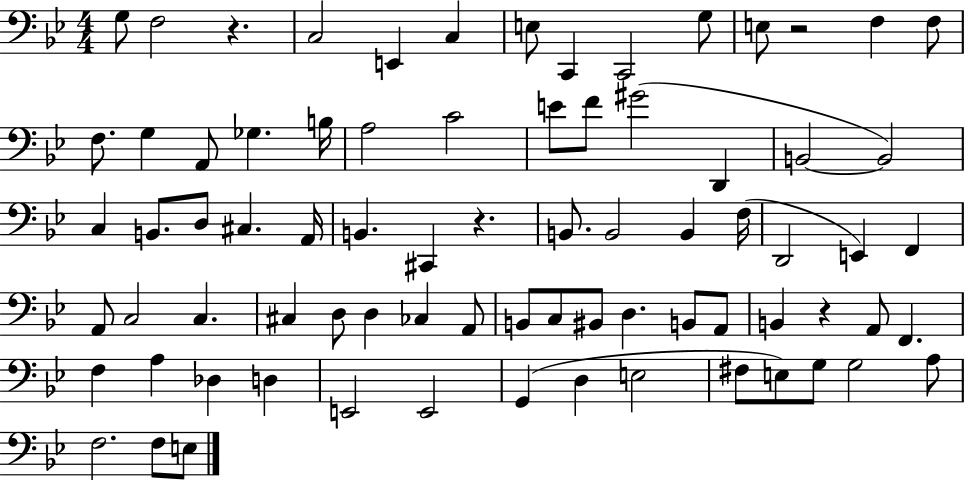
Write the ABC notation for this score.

X:1
T:
M:4/4
L:1/8
K:Bb clef=bass
G, F,4 z3 | C,4 =E,,2 C,2 | =E, C,,2 C,,4 G, | =E, z4 F,2 F, |
F,3/2 G,2 A,, _G,3 =B,/2 | A,4 C4 | =E F (^G4 D,,2 | =B,,4- =B,,4) |
C,2 =B,,3/2 D, ^C,3 A,,/2 | =B,,3 ^C,,2 z3 | =B,,3/2 =B,,4 =B,,2 (F,/2 | D,,4 =E,,2) F,,2 |
A,, C,4 C,3 | ^C,2 D, D,2 _C,2 A,, | =B,, C, ^B,, D,3 =B,, A,, | =B,,2 z2 A,, F,,3 |
F,2 A,2 _D,2 =D,2 | =E,,4 =E,,4 | (G,,2 D,2 =E,4 | ^F, =E,) G, G,4 A, |
F,6 F, =E, |]